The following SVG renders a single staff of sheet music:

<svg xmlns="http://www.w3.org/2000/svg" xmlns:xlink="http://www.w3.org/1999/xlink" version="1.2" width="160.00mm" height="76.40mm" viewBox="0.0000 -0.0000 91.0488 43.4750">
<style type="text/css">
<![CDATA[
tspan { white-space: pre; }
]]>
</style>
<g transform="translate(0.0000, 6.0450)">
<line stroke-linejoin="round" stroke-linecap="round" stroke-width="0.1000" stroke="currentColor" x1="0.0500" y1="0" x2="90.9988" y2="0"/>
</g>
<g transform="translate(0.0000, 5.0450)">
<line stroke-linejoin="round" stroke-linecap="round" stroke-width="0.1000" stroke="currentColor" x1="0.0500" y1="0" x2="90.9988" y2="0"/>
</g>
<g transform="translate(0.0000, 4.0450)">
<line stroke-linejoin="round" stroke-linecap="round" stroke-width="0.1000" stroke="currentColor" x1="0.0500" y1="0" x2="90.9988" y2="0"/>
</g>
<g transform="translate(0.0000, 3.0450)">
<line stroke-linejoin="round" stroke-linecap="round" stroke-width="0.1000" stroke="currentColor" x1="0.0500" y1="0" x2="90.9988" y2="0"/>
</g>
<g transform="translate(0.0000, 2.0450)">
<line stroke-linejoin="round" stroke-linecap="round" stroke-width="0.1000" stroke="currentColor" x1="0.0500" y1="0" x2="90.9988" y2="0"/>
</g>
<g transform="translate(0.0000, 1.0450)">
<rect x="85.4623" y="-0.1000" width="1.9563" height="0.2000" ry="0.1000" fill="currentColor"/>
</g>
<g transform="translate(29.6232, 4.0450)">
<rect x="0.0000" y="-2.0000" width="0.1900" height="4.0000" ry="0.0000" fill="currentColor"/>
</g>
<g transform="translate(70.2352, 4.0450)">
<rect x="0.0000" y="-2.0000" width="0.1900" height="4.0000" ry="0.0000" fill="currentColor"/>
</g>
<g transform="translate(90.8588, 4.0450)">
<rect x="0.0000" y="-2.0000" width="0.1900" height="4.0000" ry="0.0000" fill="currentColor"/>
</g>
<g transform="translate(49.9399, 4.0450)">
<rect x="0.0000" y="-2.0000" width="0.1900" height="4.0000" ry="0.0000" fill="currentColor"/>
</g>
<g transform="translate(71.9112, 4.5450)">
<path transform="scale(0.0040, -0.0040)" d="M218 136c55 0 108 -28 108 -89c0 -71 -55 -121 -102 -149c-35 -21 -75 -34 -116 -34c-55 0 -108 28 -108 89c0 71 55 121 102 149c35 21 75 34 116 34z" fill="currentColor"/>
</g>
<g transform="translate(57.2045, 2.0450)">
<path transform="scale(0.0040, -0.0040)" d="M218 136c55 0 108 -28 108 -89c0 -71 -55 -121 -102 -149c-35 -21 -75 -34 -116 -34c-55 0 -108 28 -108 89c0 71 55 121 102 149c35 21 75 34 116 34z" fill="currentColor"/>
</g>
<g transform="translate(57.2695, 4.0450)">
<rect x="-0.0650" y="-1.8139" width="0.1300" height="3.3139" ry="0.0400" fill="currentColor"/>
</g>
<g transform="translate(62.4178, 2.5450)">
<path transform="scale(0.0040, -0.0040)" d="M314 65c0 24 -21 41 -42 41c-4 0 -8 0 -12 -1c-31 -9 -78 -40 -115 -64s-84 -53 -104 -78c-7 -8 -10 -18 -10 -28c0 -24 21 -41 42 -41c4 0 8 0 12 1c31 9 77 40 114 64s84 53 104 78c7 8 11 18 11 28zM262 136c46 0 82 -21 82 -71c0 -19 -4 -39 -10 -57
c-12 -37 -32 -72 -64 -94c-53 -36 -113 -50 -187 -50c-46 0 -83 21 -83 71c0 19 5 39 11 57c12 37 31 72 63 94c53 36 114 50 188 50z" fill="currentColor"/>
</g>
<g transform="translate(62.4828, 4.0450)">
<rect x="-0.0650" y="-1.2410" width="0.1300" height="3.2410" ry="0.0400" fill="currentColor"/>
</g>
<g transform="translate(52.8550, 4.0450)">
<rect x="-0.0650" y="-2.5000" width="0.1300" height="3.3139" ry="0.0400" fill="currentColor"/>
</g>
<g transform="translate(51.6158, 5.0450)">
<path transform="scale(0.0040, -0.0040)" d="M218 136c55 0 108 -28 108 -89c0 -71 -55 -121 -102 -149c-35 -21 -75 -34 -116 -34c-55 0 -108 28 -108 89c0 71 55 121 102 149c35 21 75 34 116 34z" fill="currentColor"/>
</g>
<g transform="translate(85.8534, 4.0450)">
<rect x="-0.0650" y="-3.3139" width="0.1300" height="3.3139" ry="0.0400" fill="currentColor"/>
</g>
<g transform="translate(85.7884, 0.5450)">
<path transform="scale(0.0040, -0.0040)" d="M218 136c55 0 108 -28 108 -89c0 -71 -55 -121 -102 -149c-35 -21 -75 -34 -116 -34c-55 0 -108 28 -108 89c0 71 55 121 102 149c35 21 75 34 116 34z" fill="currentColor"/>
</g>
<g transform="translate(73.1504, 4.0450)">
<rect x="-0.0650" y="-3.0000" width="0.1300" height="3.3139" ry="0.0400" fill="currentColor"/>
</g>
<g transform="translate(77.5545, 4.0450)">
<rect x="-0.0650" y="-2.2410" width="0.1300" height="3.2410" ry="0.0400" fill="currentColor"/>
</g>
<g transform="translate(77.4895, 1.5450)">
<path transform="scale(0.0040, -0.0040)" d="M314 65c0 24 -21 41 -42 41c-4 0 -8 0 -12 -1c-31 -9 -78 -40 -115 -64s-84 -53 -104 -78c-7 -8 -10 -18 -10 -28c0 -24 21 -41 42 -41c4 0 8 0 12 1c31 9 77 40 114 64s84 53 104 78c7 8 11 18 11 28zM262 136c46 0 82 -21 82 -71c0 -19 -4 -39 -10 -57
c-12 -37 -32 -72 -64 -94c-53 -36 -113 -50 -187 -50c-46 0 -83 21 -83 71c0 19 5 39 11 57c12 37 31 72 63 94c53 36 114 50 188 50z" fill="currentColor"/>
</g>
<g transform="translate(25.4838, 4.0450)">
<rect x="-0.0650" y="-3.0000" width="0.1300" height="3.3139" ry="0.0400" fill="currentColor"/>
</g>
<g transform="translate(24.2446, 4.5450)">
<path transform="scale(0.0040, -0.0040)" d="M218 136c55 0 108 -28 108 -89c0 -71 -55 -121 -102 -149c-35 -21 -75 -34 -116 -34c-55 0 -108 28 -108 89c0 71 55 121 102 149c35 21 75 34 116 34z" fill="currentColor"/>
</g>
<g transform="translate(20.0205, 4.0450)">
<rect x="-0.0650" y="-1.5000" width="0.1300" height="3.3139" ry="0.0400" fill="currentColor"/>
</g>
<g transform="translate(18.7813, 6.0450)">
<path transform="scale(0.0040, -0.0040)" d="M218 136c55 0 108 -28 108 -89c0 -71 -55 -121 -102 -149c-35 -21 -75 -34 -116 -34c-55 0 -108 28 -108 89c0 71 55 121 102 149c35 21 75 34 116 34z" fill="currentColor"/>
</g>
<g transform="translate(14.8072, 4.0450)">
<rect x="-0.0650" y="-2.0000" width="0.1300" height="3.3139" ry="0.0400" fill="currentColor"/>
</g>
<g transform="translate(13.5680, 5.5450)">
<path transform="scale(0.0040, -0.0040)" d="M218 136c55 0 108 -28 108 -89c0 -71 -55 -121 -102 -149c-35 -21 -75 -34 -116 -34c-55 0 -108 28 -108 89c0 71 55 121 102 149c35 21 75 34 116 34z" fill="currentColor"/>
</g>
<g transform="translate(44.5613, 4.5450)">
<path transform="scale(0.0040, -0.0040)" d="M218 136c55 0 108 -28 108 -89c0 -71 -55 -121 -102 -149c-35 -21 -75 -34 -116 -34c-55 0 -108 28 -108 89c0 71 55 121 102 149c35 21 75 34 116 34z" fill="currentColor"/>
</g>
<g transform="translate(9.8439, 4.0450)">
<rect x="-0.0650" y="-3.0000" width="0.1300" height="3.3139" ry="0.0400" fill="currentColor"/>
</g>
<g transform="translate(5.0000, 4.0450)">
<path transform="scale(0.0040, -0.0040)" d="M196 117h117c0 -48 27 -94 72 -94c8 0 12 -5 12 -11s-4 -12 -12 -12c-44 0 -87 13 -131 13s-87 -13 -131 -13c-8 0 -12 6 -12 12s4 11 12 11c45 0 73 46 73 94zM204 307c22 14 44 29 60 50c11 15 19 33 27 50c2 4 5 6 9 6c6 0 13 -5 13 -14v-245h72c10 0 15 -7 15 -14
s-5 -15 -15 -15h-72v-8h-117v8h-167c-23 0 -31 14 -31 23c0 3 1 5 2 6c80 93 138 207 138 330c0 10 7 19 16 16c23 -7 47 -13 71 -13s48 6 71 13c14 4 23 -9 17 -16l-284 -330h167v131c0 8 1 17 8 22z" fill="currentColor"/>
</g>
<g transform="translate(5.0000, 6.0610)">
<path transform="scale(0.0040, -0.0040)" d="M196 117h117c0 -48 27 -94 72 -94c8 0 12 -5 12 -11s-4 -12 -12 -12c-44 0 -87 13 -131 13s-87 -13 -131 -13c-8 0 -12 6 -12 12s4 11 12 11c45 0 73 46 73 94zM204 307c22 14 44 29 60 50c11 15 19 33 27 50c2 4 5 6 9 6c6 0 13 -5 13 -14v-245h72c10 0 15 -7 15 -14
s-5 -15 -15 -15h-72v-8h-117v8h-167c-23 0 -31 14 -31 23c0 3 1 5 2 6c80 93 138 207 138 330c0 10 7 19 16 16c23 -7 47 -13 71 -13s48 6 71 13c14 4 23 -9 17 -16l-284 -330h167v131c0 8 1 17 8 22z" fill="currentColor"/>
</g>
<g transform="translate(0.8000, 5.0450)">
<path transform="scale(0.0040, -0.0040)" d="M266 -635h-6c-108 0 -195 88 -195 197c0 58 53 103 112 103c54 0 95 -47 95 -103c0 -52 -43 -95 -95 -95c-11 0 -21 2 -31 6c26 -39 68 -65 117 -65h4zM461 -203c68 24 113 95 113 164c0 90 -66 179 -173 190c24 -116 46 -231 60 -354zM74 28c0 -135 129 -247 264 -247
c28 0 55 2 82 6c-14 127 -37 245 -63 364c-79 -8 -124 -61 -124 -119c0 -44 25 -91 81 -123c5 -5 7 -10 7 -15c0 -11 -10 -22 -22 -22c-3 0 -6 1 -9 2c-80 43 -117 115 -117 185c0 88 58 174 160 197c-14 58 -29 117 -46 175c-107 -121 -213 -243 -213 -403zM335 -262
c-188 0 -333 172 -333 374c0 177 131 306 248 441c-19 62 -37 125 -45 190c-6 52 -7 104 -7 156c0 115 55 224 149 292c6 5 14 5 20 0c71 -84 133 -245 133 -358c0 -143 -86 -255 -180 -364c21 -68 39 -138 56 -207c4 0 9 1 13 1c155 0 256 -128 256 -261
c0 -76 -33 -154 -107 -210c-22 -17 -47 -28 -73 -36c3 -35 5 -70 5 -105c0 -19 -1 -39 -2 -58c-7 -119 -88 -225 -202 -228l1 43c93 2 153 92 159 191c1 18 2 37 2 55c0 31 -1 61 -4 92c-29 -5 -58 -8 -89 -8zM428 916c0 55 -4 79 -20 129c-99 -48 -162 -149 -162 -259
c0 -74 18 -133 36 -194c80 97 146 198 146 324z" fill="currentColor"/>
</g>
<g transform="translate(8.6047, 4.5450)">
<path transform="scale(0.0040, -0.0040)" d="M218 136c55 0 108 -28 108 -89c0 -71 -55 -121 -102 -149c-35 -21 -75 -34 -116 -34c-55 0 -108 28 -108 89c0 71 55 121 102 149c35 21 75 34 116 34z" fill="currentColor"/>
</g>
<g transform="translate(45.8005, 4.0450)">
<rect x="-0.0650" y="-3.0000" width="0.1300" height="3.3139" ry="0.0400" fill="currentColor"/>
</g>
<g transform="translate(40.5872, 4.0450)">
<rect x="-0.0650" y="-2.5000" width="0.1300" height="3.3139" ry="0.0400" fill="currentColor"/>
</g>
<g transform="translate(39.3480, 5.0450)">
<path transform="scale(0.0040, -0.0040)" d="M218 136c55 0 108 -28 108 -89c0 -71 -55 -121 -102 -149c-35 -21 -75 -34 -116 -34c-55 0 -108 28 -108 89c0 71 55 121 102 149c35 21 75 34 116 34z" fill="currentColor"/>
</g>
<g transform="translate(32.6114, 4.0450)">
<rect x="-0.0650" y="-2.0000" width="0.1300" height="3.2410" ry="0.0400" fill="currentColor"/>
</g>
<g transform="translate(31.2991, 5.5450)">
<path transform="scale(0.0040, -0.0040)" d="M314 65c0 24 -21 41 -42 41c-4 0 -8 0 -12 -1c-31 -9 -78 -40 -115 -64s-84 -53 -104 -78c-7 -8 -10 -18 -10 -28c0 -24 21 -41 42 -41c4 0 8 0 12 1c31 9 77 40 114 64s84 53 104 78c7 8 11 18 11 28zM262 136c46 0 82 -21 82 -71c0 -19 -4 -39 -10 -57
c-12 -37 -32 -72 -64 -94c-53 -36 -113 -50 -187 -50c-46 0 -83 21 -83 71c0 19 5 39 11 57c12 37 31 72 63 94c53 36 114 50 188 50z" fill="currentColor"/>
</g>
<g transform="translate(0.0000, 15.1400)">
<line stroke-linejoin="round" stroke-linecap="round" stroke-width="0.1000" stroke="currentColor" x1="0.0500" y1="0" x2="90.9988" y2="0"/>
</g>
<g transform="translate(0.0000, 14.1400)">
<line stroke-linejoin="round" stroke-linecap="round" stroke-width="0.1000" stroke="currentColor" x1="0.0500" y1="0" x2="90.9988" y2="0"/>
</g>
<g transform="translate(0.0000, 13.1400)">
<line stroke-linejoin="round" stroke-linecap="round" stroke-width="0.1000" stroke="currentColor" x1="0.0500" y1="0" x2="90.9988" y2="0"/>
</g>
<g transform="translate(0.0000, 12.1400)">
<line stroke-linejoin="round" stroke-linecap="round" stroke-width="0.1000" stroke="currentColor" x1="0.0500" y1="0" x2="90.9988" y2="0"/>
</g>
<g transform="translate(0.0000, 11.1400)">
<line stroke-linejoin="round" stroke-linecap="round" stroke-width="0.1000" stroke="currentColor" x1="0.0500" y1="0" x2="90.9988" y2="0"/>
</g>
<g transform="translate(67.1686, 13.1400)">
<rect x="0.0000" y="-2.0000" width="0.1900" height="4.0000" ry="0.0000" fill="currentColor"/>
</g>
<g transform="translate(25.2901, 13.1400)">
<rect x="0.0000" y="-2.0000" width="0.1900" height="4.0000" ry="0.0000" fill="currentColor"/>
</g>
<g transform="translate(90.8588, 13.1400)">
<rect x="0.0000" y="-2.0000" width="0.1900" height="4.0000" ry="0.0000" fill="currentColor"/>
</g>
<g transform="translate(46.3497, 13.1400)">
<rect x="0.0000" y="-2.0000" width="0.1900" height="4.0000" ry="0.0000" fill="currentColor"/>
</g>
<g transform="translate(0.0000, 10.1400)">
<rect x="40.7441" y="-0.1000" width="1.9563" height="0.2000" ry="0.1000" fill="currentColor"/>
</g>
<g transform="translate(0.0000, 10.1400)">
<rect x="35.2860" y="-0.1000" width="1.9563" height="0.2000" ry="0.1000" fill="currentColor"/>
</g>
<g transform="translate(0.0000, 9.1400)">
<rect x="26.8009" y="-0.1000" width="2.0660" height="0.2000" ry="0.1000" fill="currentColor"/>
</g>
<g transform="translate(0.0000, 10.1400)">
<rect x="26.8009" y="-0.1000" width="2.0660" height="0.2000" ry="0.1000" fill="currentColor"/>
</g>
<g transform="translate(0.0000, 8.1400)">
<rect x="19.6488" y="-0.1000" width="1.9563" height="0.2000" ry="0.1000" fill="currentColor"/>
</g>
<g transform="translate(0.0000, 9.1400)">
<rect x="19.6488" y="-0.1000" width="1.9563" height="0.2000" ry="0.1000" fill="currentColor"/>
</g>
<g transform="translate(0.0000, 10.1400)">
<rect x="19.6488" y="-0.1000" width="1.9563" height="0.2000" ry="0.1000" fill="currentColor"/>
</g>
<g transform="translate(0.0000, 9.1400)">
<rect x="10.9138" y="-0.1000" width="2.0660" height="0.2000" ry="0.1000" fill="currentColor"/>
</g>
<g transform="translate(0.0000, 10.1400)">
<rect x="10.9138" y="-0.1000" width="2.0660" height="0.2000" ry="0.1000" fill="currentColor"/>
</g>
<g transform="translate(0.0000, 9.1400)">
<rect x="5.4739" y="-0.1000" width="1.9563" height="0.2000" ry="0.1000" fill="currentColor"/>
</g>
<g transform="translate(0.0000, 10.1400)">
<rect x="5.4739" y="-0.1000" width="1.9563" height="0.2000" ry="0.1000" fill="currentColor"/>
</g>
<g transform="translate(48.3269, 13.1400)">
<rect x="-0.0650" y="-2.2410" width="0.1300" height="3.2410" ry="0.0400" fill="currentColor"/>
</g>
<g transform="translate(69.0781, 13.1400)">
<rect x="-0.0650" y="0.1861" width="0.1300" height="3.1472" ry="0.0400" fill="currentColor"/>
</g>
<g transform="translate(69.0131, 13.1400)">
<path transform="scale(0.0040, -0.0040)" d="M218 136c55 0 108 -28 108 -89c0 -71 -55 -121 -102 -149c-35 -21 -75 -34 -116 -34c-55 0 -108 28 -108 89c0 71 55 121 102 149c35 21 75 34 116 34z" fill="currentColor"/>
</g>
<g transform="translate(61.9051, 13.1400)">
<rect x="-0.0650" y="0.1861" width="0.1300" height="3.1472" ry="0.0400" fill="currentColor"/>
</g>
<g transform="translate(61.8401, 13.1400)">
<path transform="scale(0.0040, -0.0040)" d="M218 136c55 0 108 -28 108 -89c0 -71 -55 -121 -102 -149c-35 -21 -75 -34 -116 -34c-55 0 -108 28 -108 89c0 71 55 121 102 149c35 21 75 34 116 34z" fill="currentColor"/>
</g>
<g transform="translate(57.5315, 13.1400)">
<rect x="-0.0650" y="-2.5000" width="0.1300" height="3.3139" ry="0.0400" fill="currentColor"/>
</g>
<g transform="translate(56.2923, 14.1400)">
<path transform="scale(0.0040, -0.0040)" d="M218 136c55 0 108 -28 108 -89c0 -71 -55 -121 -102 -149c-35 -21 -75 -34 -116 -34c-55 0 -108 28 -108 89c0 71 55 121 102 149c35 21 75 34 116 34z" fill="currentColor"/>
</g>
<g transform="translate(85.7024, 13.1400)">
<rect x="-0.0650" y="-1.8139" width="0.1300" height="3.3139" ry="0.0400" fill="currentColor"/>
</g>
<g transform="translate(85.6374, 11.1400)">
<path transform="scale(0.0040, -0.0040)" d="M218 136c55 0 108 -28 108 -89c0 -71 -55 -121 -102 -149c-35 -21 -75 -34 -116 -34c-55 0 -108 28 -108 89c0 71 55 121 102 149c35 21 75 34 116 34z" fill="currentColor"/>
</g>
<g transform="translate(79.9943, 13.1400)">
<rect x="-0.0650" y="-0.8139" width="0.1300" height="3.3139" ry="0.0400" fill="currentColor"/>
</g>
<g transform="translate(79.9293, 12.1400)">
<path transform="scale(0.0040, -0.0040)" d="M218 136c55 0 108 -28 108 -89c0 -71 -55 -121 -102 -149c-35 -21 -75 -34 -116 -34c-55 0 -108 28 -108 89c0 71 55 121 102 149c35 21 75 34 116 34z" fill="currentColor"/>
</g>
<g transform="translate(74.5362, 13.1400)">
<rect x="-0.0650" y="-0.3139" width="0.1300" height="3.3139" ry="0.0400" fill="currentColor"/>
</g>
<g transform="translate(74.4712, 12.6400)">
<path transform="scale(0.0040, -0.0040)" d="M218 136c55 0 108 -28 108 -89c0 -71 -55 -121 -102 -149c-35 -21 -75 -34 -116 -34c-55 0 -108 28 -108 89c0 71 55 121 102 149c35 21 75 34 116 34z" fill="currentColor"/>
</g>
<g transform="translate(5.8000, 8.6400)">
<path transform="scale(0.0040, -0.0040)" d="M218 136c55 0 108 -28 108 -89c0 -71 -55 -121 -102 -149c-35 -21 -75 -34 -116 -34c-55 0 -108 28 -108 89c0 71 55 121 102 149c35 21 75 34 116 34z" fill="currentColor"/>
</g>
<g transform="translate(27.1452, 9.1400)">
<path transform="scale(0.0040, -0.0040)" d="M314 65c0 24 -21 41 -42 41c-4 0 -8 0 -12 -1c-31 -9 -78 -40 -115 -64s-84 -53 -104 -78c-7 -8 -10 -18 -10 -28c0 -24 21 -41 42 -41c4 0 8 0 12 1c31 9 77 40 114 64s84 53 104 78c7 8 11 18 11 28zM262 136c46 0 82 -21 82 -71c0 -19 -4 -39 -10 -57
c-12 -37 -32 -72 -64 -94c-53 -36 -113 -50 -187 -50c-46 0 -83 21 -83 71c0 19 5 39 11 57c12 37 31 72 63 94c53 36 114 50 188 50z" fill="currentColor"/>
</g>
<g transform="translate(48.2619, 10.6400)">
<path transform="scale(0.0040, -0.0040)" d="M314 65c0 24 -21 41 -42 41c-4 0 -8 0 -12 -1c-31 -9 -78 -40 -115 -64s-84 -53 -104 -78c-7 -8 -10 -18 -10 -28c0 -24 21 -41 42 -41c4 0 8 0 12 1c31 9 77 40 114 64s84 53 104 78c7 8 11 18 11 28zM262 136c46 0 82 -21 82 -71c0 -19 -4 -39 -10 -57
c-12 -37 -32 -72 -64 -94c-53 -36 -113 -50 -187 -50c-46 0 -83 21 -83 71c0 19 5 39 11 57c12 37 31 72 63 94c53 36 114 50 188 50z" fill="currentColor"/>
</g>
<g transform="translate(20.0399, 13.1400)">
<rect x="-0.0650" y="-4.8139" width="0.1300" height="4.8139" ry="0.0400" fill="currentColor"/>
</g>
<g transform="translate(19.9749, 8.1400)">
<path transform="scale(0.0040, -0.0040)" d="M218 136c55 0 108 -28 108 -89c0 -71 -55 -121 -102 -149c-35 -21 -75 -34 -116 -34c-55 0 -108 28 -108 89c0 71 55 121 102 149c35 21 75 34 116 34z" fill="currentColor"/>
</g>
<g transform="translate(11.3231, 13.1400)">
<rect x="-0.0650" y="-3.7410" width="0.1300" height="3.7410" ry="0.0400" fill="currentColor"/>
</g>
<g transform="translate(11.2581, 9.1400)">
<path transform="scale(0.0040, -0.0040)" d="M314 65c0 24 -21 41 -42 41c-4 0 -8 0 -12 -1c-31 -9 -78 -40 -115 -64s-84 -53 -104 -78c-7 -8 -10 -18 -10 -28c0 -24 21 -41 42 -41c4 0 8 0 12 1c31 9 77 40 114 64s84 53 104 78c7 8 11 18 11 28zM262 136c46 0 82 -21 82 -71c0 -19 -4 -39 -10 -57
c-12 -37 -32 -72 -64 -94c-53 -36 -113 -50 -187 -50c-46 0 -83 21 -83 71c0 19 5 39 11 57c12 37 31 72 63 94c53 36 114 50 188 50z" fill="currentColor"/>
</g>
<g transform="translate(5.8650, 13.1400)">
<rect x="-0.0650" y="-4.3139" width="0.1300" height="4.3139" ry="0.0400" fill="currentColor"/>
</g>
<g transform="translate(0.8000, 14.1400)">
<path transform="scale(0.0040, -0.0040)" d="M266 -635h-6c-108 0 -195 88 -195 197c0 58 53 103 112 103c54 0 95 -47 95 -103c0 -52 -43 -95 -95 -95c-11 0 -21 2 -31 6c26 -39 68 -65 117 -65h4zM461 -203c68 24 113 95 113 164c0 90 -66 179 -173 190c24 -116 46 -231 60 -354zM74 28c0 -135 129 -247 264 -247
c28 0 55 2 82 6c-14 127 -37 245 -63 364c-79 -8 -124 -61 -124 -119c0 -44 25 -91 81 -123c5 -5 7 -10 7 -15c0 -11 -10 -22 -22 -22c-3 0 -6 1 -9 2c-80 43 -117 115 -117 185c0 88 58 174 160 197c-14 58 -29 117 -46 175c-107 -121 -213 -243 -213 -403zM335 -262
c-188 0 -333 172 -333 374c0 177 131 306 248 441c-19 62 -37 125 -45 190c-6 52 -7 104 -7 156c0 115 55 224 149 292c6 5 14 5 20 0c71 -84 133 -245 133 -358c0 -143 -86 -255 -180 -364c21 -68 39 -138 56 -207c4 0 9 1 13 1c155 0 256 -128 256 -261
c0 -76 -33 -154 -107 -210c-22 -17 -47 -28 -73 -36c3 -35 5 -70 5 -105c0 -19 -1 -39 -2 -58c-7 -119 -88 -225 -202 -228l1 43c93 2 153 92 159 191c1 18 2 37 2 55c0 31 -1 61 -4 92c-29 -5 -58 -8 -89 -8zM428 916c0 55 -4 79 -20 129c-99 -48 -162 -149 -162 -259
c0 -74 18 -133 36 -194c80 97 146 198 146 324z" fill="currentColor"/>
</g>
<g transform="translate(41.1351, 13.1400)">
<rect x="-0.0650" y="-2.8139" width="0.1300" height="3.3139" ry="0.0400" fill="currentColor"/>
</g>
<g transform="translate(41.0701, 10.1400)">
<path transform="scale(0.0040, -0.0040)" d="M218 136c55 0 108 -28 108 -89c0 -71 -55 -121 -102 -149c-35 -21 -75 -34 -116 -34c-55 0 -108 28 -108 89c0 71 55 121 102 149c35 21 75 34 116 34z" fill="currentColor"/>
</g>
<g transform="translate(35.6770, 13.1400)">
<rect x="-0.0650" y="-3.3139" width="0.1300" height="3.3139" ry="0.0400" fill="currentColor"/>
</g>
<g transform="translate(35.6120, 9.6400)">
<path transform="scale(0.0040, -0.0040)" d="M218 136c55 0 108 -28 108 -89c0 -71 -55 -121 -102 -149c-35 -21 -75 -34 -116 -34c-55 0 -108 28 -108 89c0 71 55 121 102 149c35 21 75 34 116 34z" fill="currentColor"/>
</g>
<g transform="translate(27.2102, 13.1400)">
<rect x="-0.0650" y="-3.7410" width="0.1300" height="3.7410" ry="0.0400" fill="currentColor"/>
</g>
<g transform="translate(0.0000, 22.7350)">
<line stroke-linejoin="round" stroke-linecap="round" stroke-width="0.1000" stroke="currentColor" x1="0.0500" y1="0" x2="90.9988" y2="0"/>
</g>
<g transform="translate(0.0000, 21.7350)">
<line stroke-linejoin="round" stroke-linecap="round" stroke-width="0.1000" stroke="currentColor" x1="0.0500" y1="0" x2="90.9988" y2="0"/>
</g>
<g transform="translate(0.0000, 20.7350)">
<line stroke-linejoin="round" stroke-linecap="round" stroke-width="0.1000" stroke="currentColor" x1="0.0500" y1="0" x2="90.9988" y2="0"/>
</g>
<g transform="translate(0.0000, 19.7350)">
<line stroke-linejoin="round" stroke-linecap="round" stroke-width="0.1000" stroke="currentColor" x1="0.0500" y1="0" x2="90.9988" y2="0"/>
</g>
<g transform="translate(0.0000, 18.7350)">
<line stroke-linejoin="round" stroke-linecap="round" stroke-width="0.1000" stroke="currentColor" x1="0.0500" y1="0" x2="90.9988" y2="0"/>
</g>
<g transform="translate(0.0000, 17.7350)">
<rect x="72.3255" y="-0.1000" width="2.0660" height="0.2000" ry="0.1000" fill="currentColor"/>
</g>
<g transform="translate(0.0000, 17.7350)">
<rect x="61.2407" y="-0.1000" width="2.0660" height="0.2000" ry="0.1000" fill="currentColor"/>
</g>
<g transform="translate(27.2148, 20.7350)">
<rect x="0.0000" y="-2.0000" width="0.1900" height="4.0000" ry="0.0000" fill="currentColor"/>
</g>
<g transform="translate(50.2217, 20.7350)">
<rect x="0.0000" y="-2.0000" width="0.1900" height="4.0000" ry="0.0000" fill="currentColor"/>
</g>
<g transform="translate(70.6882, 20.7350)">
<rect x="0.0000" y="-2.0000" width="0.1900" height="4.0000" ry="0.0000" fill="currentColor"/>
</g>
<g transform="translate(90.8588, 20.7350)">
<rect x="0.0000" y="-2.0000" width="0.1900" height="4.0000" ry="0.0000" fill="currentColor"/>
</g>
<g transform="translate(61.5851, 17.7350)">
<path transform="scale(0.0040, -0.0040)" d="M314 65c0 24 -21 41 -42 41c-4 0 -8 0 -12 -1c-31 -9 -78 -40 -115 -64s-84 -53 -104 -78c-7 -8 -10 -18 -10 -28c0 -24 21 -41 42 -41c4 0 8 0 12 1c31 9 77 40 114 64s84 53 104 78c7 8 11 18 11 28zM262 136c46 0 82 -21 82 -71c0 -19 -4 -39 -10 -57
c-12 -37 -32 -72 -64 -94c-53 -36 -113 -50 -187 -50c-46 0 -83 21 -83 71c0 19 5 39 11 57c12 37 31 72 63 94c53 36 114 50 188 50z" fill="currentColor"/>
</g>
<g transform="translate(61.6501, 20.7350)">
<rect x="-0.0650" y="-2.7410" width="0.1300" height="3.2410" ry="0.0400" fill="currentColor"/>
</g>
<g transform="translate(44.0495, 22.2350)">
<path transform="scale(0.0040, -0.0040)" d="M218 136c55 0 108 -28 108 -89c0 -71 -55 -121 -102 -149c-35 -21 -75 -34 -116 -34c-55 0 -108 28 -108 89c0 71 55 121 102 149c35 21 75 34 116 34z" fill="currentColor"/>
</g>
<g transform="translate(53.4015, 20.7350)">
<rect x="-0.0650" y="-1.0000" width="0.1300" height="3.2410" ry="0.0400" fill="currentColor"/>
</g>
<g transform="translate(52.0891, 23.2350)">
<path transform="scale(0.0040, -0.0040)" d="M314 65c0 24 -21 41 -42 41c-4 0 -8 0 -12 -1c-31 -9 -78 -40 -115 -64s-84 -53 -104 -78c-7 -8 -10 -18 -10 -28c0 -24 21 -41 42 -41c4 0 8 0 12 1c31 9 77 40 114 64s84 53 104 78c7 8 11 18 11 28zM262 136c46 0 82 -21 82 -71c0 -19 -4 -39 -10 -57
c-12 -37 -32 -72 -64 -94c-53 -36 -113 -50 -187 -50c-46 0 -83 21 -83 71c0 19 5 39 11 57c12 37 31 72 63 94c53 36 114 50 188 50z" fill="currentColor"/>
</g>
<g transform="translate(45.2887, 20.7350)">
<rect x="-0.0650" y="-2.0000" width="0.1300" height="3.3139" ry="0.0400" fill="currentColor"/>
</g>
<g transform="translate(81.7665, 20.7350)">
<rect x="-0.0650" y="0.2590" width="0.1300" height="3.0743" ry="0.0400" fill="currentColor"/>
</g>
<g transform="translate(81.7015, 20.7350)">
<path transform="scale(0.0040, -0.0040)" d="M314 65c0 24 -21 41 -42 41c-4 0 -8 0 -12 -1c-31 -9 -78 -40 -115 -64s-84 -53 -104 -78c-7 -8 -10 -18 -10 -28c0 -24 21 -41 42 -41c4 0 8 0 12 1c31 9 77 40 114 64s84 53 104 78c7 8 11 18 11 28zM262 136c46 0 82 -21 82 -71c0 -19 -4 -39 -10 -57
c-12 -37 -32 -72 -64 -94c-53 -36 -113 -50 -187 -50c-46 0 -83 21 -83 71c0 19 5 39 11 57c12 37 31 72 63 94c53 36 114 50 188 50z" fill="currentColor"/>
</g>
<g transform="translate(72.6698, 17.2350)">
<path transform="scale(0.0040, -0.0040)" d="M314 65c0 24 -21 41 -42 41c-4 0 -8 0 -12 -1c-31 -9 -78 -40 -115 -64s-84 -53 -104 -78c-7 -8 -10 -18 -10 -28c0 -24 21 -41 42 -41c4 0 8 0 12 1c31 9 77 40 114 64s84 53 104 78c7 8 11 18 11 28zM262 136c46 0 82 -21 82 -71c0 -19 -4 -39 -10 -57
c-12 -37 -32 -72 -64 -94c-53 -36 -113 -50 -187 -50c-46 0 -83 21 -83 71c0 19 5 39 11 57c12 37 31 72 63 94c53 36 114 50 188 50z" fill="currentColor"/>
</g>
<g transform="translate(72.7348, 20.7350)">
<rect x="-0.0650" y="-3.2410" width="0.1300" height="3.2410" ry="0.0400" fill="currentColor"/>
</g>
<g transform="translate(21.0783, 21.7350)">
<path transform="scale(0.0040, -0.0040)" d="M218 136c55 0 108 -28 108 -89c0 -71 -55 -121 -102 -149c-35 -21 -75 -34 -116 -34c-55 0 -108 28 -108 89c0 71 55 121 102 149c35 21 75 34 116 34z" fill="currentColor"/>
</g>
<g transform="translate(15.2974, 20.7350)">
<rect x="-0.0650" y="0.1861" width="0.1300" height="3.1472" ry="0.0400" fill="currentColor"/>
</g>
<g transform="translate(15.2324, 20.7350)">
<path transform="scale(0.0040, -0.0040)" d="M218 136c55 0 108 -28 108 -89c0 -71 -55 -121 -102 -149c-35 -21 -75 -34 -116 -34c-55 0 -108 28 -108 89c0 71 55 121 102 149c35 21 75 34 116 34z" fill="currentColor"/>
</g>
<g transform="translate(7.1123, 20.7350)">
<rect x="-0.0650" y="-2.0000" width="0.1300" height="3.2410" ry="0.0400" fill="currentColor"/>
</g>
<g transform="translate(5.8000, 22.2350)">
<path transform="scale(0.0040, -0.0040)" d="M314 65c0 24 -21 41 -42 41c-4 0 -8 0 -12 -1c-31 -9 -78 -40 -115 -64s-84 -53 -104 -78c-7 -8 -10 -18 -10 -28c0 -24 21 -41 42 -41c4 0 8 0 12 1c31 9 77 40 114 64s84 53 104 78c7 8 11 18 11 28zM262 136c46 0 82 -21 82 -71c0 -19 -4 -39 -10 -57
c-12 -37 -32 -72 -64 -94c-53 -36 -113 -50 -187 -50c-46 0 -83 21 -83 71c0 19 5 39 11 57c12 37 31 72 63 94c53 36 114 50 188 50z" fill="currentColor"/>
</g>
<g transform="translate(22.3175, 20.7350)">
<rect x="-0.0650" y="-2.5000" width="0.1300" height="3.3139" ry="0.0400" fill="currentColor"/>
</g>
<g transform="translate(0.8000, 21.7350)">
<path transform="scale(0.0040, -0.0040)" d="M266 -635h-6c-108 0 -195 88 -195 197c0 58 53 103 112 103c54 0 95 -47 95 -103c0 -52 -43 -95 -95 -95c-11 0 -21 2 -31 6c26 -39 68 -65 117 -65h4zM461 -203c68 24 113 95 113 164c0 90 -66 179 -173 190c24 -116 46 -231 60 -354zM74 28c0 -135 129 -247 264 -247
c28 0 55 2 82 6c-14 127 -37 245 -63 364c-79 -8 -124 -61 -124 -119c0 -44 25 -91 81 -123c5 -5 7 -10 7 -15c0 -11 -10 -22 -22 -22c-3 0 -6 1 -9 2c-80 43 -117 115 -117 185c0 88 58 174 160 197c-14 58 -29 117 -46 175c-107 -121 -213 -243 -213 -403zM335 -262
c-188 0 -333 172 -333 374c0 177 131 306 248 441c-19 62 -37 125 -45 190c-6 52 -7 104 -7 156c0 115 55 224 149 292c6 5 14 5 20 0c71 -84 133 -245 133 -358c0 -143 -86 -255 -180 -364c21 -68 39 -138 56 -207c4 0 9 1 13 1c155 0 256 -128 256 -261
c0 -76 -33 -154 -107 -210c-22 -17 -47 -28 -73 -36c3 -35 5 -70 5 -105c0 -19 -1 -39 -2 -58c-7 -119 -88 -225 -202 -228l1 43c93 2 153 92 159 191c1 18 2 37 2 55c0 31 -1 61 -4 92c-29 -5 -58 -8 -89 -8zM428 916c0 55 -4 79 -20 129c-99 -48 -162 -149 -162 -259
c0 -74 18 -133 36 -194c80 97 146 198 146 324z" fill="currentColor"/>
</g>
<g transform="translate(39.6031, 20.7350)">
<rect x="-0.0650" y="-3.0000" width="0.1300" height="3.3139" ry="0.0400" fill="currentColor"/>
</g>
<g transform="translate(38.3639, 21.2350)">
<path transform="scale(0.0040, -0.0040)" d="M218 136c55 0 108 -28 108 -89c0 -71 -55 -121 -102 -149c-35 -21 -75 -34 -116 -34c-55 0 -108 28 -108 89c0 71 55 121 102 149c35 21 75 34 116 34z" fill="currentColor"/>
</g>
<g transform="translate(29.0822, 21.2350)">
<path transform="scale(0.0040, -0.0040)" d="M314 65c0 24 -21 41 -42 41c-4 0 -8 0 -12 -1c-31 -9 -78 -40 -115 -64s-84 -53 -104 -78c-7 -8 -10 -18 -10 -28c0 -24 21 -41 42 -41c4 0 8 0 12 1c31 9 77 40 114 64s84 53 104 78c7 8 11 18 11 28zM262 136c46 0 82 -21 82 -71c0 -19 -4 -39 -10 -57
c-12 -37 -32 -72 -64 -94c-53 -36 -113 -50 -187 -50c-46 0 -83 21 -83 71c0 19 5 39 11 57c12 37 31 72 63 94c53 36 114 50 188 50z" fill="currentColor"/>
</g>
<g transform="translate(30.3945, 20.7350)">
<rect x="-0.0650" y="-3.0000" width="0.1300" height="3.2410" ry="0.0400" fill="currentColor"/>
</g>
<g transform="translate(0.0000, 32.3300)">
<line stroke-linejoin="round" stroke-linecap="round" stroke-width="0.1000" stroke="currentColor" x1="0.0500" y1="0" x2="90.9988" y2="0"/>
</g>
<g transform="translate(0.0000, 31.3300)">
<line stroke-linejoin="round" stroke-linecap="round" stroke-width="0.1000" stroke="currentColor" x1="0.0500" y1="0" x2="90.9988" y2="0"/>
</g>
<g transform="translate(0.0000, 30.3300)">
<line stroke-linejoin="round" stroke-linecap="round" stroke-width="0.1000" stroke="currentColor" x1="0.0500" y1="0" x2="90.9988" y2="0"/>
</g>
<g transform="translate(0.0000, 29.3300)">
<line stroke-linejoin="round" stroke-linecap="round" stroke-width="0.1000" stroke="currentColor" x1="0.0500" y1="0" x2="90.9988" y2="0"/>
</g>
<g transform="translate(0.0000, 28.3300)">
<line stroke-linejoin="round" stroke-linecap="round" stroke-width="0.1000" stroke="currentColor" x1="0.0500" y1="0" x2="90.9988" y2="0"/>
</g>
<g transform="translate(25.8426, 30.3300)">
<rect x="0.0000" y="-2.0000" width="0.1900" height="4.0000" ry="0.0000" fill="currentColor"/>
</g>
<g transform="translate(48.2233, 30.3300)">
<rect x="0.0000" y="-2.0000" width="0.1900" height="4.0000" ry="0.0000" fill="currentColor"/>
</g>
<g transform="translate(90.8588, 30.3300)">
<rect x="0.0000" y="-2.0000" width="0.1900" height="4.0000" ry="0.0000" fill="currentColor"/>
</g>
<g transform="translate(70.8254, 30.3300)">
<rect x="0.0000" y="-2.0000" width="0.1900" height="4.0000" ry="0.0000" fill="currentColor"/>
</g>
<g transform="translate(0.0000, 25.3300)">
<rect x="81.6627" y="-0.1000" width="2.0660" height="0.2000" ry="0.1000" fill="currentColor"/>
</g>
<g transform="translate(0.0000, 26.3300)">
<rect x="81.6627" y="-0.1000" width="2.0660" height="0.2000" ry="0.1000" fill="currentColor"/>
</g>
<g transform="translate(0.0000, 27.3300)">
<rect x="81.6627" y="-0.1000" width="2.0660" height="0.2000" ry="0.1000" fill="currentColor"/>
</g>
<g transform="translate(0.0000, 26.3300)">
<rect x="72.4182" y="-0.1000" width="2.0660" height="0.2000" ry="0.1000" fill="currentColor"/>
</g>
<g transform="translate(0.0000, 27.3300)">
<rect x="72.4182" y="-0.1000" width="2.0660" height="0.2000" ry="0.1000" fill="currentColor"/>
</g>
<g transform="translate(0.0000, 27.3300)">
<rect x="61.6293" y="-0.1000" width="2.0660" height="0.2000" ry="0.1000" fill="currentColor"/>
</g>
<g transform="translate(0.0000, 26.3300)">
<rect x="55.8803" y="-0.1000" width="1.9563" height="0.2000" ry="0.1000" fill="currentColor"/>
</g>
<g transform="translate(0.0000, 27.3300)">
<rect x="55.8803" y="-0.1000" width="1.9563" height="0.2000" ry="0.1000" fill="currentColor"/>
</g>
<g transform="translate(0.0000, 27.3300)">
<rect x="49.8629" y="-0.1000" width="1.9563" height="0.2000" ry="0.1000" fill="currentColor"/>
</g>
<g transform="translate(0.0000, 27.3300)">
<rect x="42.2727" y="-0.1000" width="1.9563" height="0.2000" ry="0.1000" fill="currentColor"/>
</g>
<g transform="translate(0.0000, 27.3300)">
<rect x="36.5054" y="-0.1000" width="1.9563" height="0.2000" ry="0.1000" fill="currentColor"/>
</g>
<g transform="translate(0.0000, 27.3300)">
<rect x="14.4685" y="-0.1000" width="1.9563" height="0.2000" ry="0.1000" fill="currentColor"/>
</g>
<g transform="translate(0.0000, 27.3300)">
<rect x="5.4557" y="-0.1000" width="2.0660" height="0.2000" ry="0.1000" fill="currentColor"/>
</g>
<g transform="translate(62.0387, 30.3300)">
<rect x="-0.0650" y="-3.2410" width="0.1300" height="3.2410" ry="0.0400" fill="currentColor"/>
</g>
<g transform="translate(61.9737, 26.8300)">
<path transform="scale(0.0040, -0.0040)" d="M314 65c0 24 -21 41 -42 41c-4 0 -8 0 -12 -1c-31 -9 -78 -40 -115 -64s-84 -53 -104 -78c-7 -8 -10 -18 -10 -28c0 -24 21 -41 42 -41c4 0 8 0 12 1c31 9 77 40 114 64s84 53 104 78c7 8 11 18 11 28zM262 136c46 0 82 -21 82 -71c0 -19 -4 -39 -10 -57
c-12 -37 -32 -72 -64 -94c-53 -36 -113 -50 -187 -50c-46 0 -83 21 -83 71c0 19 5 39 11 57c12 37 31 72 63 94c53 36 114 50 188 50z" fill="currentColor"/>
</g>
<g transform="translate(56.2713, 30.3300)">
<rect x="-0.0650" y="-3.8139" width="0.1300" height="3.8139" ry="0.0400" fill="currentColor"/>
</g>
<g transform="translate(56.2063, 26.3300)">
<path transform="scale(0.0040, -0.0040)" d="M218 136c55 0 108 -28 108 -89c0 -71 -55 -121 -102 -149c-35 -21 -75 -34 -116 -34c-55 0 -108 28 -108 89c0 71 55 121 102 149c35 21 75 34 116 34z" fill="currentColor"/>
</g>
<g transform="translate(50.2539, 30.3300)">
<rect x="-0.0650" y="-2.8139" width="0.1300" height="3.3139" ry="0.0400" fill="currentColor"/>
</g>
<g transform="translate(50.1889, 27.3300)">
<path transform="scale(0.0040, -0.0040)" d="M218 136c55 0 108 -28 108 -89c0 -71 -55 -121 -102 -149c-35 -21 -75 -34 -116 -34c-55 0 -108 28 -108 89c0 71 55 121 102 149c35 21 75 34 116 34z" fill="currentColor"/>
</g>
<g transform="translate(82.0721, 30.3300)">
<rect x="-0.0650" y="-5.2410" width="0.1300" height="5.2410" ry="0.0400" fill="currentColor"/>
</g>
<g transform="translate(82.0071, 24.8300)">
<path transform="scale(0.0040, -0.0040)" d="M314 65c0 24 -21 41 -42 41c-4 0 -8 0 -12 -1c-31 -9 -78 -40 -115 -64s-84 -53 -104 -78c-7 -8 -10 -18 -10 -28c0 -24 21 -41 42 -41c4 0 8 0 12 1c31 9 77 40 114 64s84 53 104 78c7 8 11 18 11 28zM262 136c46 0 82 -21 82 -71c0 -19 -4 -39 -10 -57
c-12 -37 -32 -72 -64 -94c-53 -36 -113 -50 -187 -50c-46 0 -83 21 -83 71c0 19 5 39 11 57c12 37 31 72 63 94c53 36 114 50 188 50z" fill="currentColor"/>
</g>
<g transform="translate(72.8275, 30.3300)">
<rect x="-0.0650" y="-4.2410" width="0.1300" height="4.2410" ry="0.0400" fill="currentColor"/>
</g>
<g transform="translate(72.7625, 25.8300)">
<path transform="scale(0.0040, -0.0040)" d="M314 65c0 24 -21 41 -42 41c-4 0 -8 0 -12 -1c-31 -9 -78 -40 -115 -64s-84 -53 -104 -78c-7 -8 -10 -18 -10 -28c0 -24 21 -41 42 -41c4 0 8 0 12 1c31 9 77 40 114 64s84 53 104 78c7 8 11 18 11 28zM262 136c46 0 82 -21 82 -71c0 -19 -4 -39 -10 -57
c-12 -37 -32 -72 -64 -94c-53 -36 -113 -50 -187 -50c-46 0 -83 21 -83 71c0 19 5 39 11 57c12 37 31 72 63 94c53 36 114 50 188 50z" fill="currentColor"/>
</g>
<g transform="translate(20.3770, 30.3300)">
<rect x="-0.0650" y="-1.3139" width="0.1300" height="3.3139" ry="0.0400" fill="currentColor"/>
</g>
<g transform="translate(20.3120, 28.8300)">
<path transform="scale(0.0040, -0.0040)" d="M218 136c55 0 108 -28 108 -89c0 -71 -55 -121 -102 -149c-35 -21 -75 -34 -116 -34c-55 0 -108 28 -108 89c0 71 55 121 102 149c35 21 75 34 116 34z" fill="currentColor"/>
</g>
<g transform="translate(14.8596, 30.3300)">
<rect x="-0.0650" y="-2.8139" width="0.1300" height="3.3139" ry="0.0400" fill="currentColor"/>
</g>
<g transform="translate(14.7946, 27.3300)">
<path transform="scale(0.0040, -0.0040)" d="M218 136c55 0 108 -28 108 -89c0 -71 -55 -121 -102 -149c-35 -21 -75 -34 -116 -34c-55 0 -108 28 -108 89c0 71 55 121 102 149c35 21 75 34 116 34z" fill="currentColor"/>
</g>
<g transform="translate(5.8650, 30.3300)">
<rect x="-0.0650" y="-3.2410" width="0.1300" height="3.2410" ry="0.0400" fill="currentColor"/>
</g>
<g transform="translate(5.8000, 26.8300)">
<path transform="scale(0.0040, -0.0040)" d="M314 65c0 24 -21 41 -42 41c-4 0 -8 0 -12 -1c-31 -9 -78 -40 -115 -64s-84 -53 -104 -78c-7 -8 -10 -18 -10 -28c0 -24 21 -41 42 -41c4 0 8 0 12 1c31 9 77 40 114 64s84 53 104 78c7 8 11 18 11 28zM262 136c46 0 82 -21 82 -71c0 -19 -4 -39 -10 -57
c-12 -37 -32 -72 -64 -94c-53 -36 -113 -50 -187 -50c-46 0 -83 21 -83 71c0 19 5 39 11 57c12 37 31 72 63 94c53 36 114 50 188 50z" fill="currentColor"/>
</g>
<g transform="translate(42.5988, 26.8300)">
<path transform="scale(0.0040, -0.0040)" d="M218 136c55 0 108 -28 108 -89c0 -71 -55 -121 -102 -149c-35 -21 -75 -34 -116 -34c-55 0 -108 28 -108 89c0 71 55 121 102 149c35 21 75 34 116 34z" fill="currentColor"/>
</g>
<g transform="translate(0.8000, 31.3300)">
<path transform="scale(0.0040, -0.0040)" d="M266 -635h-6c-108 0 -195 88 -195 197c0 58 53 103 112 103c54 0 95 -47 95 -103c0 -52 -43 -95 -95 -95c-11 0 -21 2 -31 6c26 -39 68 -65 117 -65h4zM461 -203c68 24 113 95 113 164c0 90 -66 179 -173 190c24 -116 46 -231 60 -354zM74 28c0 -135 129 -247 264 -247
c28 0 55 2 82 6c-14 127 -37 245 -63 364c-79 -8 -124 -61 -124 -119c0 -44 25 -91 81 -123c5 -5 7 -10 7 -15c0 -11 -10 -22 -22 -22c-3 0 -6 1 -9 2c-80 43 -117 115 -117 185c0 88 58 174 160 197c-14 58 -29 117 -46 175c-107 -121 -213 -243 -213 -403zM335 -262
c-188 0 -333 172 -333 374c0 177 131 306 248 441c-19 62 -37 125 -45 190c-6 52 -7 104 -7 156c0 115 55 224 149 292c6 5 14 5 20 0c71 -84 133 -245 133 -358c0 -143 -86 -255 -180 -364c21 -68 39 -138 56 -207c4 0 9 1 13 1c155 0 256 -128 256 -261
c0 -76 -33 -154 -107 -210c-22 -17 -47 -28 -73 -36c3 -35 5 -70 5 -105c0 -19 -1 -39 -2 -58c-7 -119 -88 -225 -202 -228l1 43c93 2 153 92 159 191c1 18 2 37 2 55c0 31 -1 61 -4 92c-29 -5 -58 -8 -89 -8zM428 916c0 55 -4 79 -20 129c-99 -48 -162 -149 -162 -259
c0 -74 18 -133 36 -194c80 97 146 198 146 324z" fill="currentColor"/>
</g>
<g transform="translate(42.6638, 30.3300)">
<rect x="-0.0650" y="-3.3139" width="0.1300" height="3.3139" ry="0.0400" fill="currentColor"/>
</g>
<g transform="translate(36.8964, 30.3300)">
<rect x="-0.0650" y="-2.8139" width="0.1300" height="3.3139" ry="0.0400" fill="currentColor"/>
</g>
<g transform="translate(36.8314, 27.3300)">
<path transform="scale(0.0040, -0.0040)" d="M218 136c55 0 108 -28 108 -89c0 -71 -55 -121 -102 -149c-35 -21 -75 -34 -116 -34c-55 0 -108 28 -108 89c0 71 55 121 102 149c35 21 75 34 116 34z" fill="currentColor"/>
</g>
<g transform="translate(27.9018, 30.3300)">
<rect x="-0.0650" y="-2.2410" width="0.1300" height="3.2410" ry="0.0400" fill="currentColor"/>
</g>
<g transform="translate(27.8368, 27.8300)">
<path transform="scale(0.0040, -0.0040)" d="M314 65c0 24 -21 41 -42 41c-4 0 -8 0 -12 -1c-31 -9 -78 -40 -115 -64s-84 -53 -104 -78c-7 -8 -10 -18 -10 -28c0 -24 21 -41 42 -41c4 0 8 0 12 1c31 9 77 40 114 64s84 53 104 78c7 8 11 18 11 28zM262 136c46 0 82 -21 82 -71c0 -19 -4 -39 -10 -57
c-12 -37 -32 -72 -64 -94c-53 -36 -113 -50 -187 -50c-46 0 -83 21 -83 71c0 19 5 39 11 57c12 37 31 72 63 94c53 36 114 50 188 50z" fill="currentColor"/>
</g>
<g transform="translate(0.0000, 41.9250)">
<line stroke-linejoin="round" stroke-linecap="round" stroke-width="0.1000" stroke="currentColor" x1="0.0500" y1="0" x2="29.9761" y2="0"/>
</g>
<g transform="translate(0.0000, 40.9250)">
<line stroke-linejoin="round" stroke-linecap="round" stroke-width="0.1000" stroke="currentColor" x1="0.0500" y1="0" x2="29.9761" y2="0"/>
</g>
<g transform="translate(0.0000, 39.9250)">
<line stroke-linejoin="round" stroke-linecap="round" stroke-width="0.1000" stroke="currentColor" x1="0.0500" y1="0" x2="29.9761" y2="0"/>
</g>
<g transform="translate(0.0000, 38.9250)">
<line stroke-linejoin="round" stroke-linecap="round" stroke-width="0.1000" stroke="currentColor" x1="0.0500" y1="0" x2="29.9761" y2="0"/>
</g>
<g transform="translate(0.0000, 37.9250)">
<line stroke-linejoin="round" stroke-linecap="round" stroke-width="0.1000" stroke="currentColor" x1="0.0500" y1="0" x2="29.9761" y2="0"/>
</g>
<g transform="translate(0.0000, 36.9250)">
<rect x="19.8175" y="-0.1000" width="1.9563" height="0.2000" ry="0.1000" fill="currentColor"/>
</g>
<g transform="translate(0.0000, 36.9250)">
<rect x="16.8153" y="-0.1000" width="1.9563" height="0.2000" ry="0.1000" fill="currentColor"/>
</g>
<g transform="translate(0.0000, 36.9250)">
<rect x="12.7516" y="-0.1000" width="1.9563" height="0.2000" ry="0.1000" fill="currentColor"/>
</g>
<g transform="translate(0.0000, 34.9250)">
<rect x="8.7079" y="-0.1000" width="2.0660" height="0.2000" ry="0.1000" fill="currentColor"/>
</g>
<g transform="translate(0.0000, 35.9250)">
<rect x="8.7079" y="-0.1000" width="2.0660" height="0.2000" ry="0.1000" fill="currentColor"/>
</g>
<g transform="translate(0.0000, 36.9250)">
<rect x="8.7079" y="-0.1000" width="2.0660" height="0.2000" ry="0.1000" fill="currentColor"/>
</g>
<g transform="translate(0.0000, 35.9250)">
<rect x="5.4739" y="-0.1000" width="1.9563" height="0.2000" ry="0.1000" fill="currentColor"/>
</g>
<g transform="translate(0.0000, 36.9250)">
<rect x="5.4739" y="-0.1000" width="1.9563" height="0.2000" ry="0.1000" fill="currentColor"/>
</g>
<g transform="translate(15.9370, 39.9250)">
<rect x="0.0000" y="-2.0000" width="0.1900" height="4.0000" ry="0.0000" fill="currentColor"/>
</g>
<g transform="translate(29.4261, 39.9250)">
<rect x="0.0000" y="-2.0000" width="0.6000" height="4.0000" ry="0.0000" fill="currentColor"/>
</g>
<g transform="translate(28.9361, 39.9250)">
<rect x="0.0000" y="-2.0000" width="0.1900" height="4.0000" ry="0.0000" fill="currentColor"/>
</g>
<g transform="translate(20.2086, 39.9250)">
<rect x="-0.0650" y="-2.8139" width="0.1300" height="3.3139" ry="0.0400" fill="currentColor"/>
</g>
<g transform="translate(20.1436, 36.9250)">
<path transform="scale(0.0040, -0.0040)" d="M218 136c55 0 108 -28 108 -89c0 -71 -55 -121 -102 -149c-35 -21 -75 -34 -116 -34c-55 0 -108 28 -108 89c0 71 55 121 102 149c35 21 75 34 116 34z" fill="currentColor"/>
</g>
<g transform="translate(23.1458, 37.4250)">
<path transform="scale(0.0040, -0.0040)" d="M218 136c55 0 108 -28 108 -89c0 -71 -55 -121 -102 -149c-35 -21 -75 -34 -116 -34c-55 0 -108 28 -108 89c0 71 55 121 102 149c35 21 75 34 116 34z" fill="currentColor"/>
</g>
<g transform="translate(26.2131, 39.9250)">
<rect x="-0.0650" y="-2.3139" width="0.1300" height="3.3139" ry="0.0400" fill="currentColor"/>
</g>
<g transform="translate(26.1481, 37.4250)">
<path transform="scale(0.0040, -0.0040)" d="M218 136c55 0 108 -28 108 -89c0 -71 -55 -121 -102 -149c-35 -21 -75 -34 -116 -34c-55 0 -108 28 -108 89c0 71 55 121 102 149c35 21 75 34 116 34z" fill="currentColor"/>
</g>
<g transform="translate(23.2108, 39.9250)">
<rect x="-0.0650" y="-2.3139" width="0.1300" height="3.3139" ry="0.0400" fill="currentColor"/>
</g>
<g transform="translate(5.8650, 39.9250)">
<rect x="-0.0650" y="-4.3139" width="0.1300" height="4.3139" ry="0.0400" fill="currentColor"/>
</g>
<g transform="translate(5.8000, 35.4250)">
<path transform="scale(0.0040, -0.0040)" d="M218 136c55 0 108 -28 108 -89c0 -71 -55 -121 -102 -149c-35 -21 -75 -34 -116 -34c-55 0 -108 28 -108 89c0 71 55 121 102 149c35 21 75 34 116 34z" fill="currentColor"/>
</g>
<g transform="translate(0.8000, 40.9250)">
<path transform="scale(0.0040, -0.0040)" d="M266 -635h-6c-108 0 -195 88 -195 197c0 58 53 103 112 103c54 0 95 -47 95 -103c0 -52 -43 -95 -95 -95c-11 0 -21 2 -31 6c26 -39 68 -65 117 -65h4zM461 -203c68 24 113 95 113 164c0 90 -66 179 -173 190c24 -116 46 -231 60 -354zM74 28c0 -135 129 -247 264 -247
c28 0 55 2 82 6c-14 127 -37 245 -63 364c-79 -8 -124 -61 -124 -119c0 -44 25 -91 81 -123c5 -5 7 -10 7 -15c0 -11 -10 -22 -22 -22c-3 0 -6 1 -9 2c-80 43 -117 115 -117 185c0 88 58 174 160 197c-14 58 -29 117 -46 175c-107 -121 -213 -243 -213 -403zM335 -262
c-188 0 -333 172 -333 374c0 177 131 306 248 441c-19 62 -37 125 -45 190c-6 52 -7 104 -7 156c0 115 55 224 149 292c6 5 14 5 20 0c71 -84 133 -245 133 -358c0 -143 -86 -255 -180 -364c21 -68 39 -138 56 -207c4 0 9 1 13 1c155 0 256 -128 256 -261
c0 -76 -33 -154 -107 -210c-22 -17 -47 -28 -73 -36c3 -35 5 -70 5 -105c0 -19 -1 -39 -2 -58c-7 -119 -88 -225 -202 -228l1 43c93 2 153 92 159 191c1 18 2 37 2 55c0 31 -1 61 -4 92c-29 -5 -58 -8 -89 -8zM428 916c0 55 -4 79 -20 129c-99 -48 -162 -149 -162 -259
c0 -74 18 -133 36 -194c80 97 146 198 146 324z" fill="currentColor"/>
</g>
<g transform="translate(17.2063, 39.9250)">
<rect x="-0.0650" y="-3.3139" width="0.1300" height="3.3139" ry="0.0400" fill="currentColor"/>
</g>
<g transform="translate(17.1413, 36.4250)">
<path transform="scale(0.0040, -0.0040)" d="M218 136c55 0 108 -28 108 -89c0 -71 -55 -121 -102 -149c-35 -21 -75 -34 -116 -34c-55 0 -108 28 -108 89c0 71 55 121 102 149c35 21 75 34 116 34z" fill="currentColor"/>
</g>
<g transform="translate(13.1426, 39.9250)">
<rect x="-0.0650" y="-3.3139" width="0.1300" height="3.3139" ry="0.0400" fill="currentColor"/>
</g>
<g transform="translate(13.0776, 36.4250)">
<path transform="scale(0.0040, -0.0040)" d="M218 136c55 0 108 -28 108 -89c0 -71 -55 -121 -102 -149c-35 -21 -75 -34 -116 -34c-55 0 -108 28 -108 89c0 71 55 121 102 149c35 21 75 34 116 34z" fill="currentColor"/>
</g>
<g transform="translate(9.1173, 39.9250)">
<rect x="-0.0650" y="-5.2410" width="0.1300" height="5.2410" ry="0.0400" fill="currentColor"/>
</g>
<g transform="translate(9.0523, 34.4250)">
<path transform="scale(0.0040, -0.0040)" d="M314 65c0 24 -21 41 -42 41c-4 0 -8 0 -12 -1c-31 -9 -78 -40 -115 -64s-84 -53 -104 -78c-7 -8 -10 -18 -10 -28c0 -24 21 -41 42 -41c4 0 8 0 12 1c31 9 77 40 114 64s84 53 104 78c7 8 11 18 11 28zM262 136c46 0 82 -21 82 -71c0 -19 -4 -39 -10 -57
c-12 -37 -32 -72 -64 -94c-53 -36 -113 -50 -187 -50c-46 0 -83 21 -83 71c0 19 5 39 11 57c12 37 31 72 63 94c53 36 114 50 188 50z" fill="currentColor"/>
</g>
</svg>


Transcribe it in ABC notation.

X:1
T:
M:4/4
L:1/8
K:C
A2 F2 E2 A2 | F4 G2 A2 | G2 f2 e4 | A2 g4 b2 |
d'2 c'4 e'2 | c'4 b2 a2 | g4 G2 B2 | B2 c2 d2 f2 |
F4 B2 G2 | A4 A2 F2 | D4 a4 | b4 B4 |
b4 a2 e2 | g4 a2 b2 | a2 c'2 b4 | d'4 f'4 |
d'2 f'4 b2 | b2 a2 g2 g2 |]